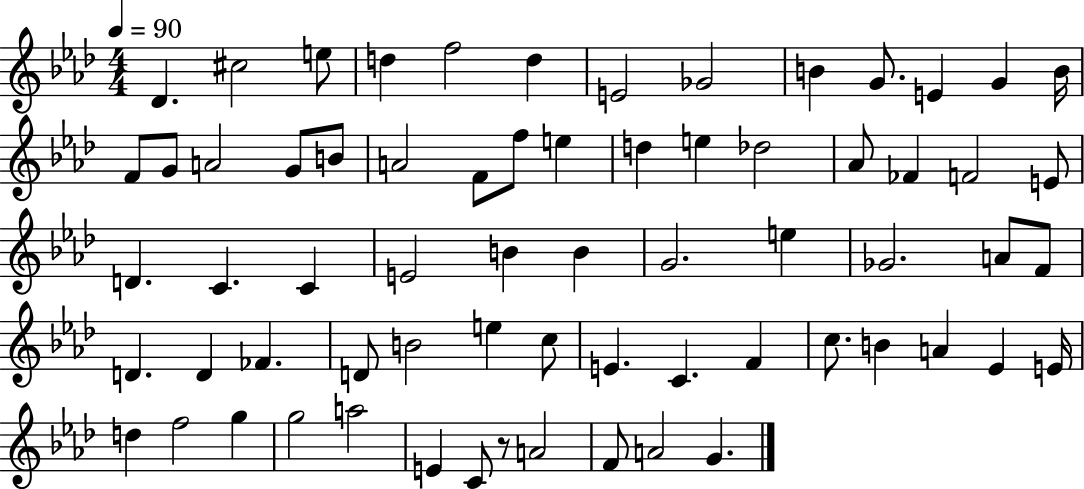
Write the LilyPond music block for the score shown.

{
  \clef treble
  \numericTimeSignature
  \time 4/4
  \key aes \major
  \tempo 4 = 90
  des'4. cis''2 e''8 | d''4 f''2 d''4 | e'2 ges'2 | b'4 g'8. e'4 g'4 b'16 | \break f'8 g'8 a'2 g'8 b'8 | a'2 f'8 f''8 e''4 | d''4 e''4 des''2 | aes'8 fes'4 f'2 e'8 | \break d'4. c'4. c'4 | e'2 b'4 b'4 | g'2. e''4 | ges'2. a'8 f'8 | \break d'4. d'4 fes'4. | d'8 b'2 e''4 c''8 | e'4. c'4. f'4 | c''8. b'4 a'4 ees'4 e'16 | \break d''4 f''2 g''4 | g''2 a''2 | e'4 c'8 r8 a'2 | f'8 a'2 g'4. | \break \bar "|."
}